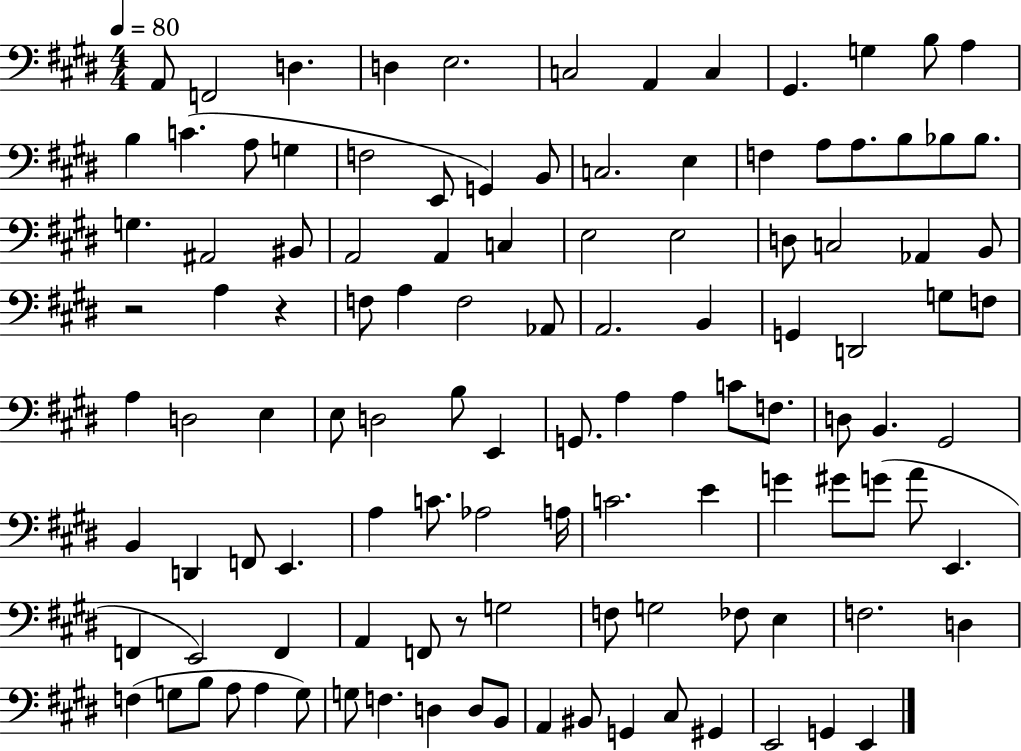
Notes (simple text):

A2/e F2/h D3/q. D3/q E3/h. C3/h A2/q C3/q G#2/q. G3/q B3/e A3/q B3/q C4/q. A3/e G3/q F3/h E2/e G2/q B2/e C3/h. E3/q F3/q A3/e A3/e. B3/e Bb3/e Bb3/e. G3/q. A#2/h B#2/e A2/h A2/q C3/q E3/h E3/h D3/e C3/h Ab2/q B2/e R/h A3/q R/q F3/e A3/q F3/h Ab2/e A2/h. B2/q G2/q D2/h G3/e F3/e A3/q D3/h E3/q E3/e D3/h B3/e E2/q G2/e. A3/q A3/q C4/e F3/e. D3/e B2/q. G#2/h B2/q D2/q F2/e E2/q. A3/q C4/e. Ab3/h A3/s C4/h. E4/q G4/q G#4/e G4/e A4/e E2/q. F2/q E2/h F2/q A2/q F2/e R/e G3/h F3/e G3/h Fb3/e E3/q F3/h. D3/q F3/q G3/e B3/e A3/e A3/q G3/e G3/e F3/q. D3/q D3/e B2/e A2/q B#2/e G2/q C#3/e G#2/q E2/h G2/q E2/q